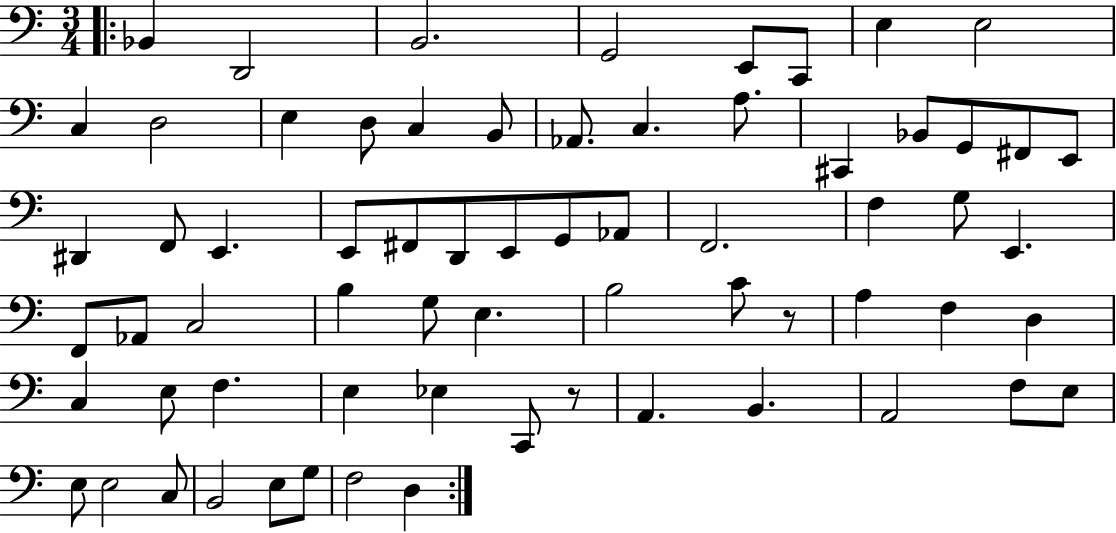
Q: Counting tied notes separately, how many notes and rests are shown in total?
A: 67